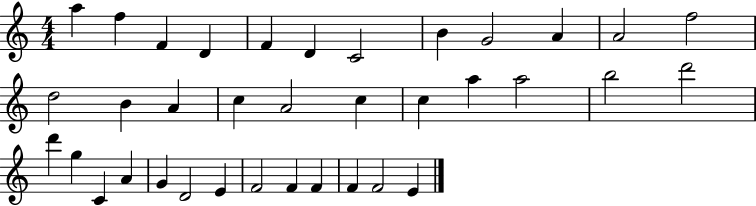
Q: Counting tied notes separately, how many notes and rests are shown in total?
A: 36